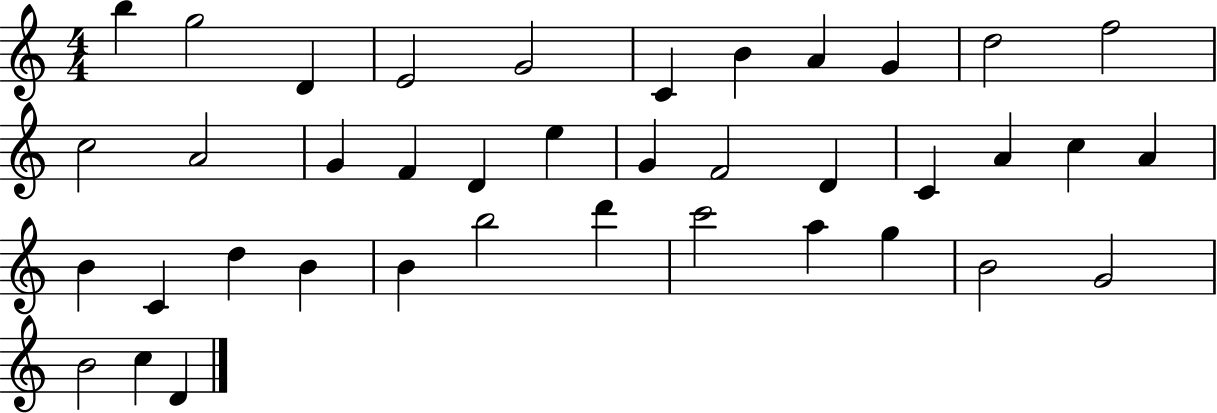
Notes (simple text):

B5/q G5/h D4/q E4/h G4/h C4/q B4/q A4/q G4/q D5/h F5/h C5/h A4/h G4/q F4/q D4/q E5/q G4/q F4/h D4/q C4/q A4/q C5/q A4/q B4/q C4/q D5/q B4/q B4/q B5/h D6/q C6/h A5/q G5/q B4/h G4/h B4/h C5/q D4/q